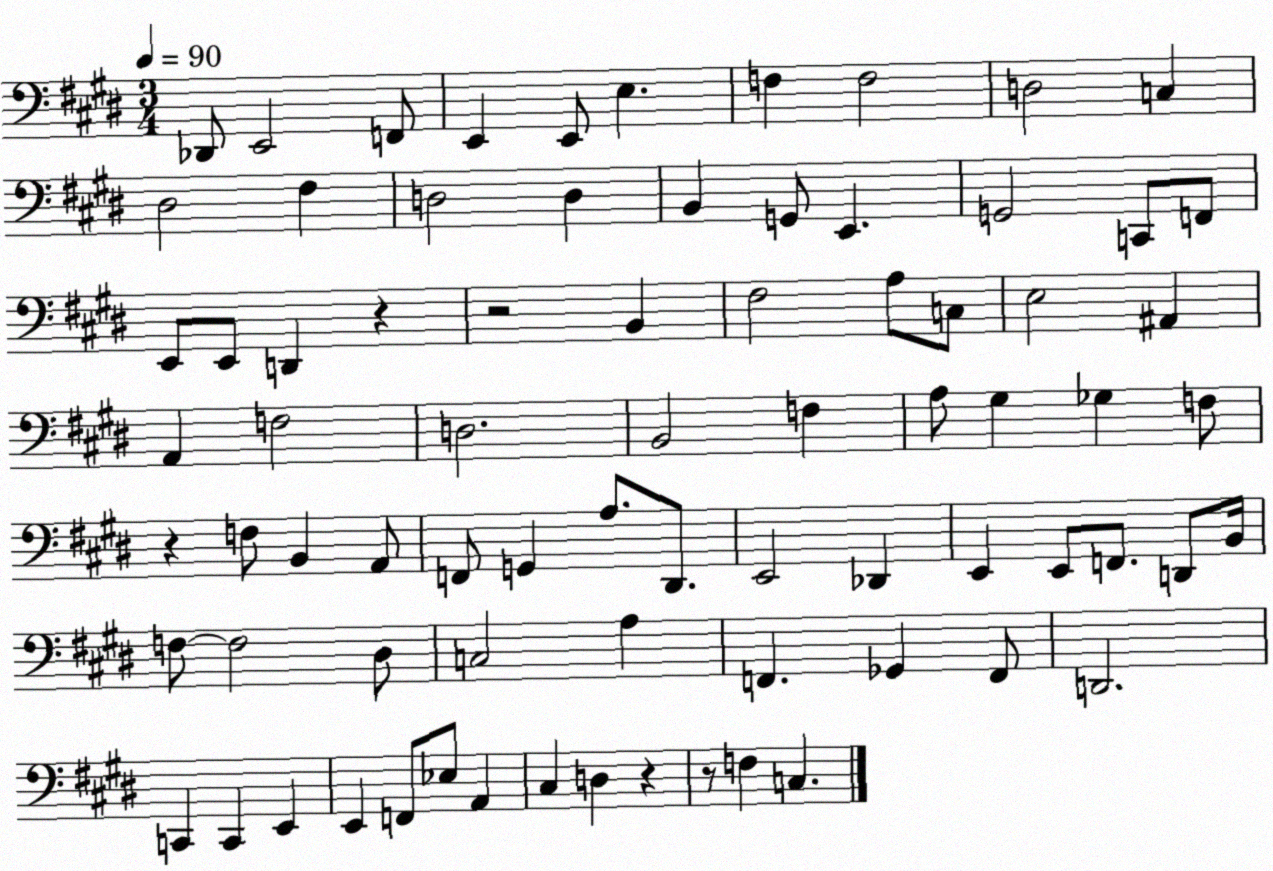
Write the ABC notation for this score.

X:1
T:
M:3/4
L:1/8
Q:1/4=90
K:E clef=bass
_D,, E,,4 =F,, | E,,2 E,, E,3 | =F,2 =F,4 | =D,4 =C,2 |
D,4 F,2 | =D,4 =D,2 | B,,2 =G,, E,,3 | =G,,4 =C,, =F,, |
E,, E,, =D,,2 z2 | z4 B,,2 | F,4 A, =C, | E,4 ^A,,2 |
A,,2 =F,4 | =D,6 | B,,4 =F,2 | A, G,2 _G,2 =F, |
z2 =F, B,,2 A,, | =F,, =G,,2 A,3/2 D,,3/2 | E,,4 _D,,2 | E,,2 E,, =F,,3/2 =D,, B,,/2 |
=F,- =F,4 D, | =C,4 A,2 | =F,,3 _G,,2 =F,, | =D,,6 |
=C,,2 =C,,2 E,,2 | E,,2 =F,, _E, A,,2 | C,2 =D,2 z2 | z =F,2 =C,3 |]